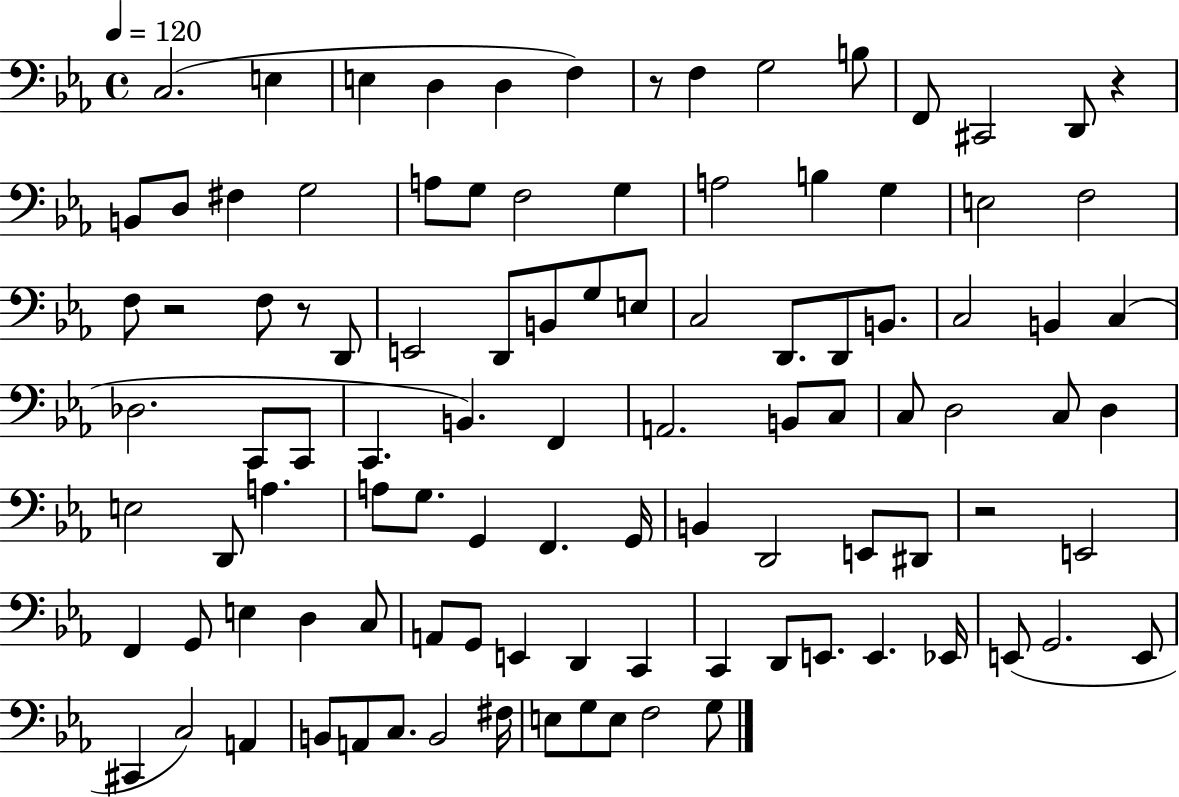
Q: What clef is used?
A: bass